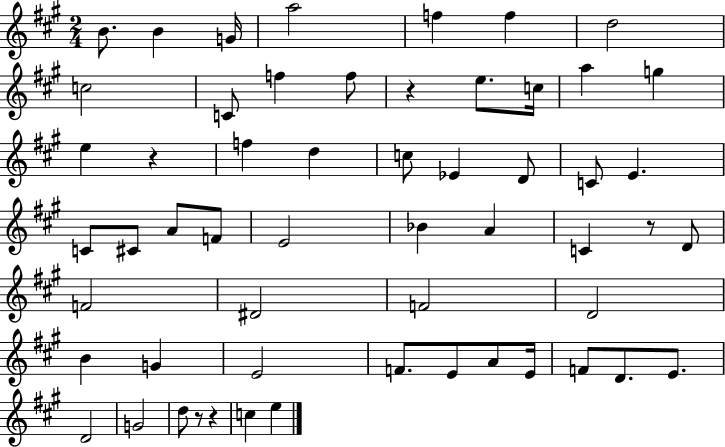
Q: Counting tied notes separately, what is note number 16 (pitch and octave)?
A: E5